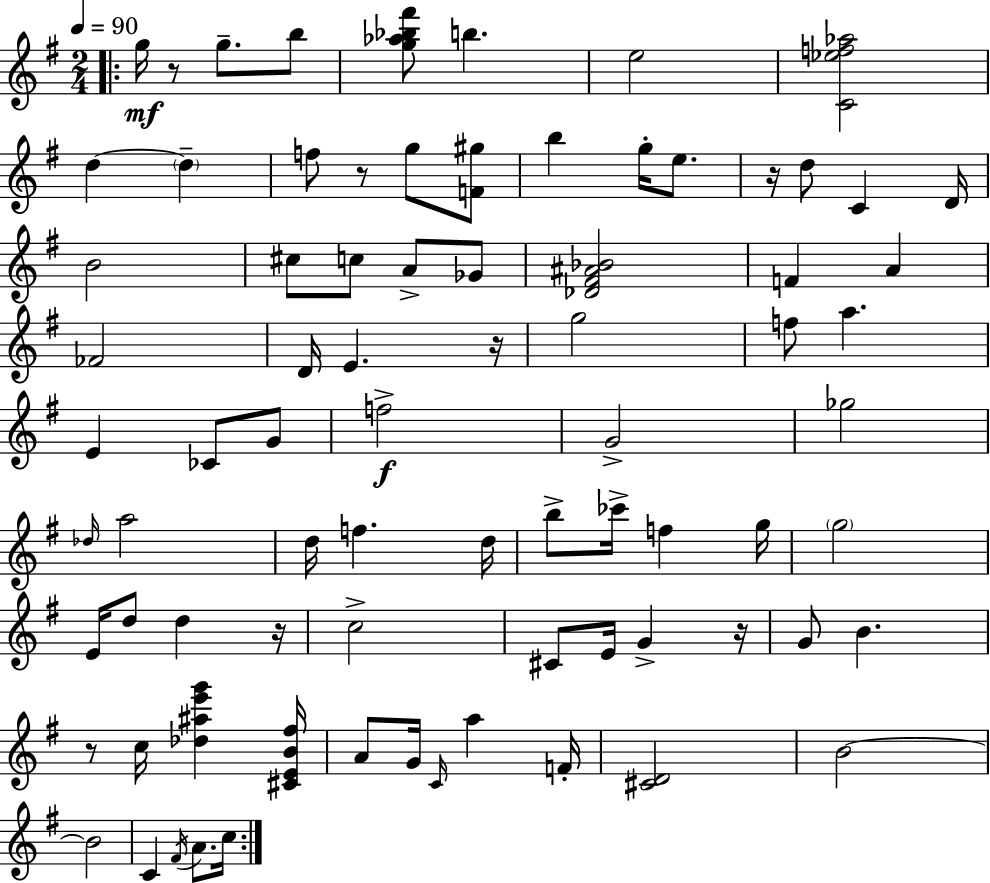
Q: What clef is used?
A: treble